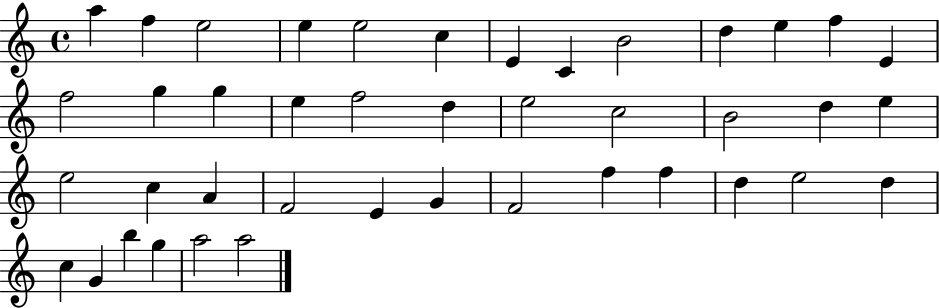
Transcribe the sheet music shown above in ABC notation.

X:1
T:
M:C
L:1/8
K:C
a2 f2 e4 | e2 e4 c2 | E2 C2 B4 | d2 e2 f2 E2 |
f4 g2 g2 | e2 f4 d2 | e4 c4 | B4 d2 e2 |
e4 c2 A2 | F4 E2 G2 | F4 f2 f2 | d2 e4 d2 |
c2 G2 b2 g2 | a4 a4 |]